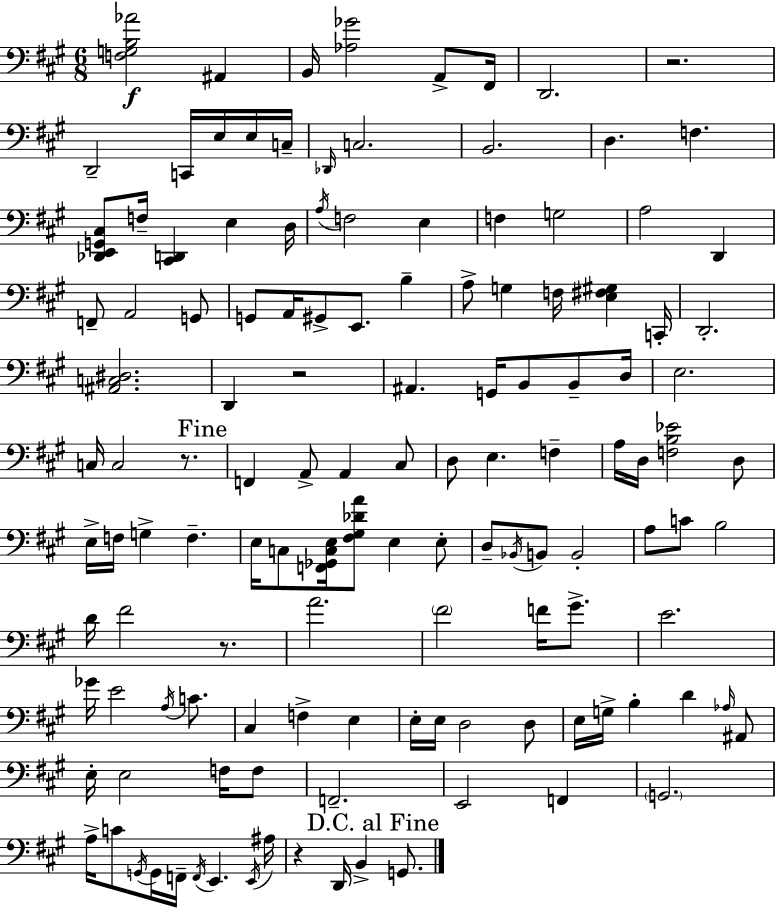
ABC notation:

X:1
T:
M:6/8
L:1/8
K:A clef=bass
!f![=F,=G,B,_A]4 ^A,,2 | B,,/2 [_A,_G]4 !accent!=A,, F,,/2 | D,,6 | z6 |
!tenuto!D,,4 =C,,/2 E,/2 E,/2 !tenuto!=C,/2 | {_D,,/2} =C,6 | B,,6 | D,3 =F,3 |
[_D,,E,,=G,,C,] !tenuto!=F,/2 [C,,=D,,]2 E,2 =D,/2 | {/A,/2} =F,4 E,2 | =F,2 =G,4 | A,4 D,,2 |
!tenuto!=F,, A,,4 =G,, | =G,, A,,/2 !accent!^G,, E,,3/2 !tenuto!B,2 | !accent!A, =G,2 =F,/2 [E,^F,^G,]2 .=C,,/2 | .D,,6 |
[^A,,=C,^D,]6 | D,,2 z4 | ^A,,3 =G,,/2 B,, !tenuto!B,, D,/2 | E,6 |
=C,/2 =C,4 z3/2 "^Fine"| =F,,2 !accent!A,, A,,2 C, | D, E,3 !tenuto!=F,2 | A,/2 D,/2 [=F,B,_E]4 D, |
!accent!E,/2 =F,/2 !accent!=G,2 !tenuto!=F,3 | E,/2 =C, [=F,,_G,,=C,E,]/2 [^F,^G,_DA] E,2 .E, | !tenuto!D, {/_B,,/2} =B,, .=B,,4 | A, =C B,4 |
D/2 F4 z3/2 | A6 | F4 =F/2 !accent!G3/2 | E6 |
_G/2 E4 {/A,/2} =C3/2 | C,2 !accent!=F,2 E,2 | .E,/2 E,/2 D,4 D, | E,/2 !accent!=G,/2 .B,2 D2 {_A,/2} ^A,, |
.E,/2 E,4 =F,/2 =F, | !tenuto!=F,,6 | E,,4 =F,,2 | =G,,6 |
!accent!A,/2 =C {/=G,,/2} =G,,/2 !tenuto!=F,,/2 {/=F,,/2} E,,3 {/E,,/2} ^A,/2 | z2 D,,/2 !accent!B,,2 =G,,3/2 "^D.C. al Fine"|]